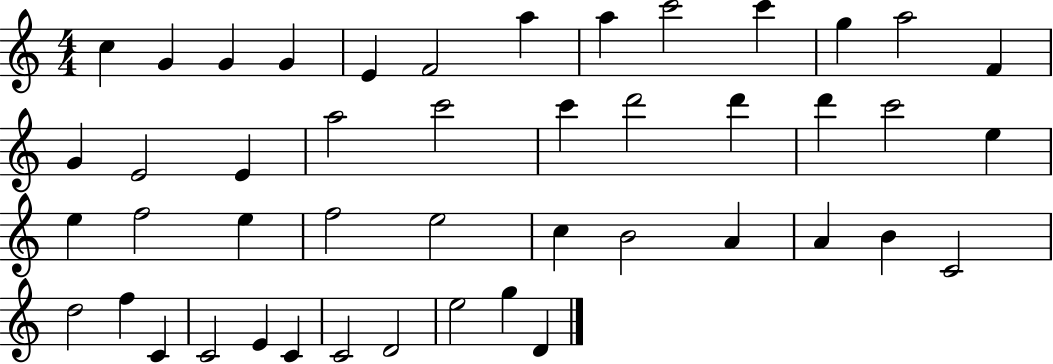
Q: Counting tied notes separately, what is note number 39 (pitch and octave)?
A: C4